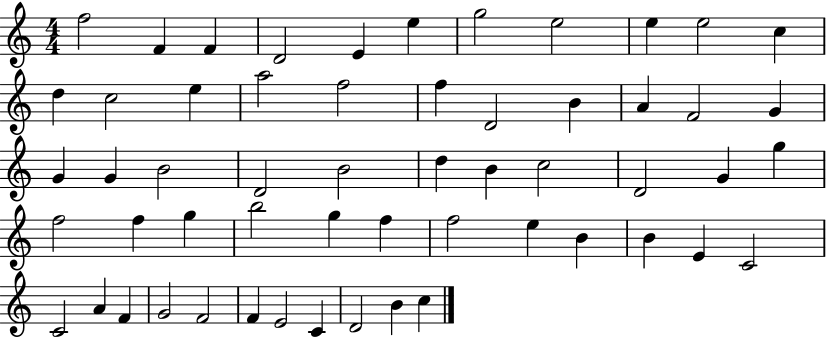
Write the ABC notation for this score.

X:1
T:
M:4/4
L:1/8
K:C
f4 F2 F2 | D4 E2 e2 | g4 e4 | e2 e4 c2 |
d2 c4 e2 | a4 f4 | f2 D4 B2 | A2 F4 G2 |
G2 G2 B4 | D4 B4 | d2 B2 c4 | D4 G2 g2 |
f4 f2 g2 | b4 g2 f2 | f4 e2 B2 | B2 E2 C4 |
C4 A2 F2 | G4 F4 | F2 E4 C2 | D4 B2 c2 |]